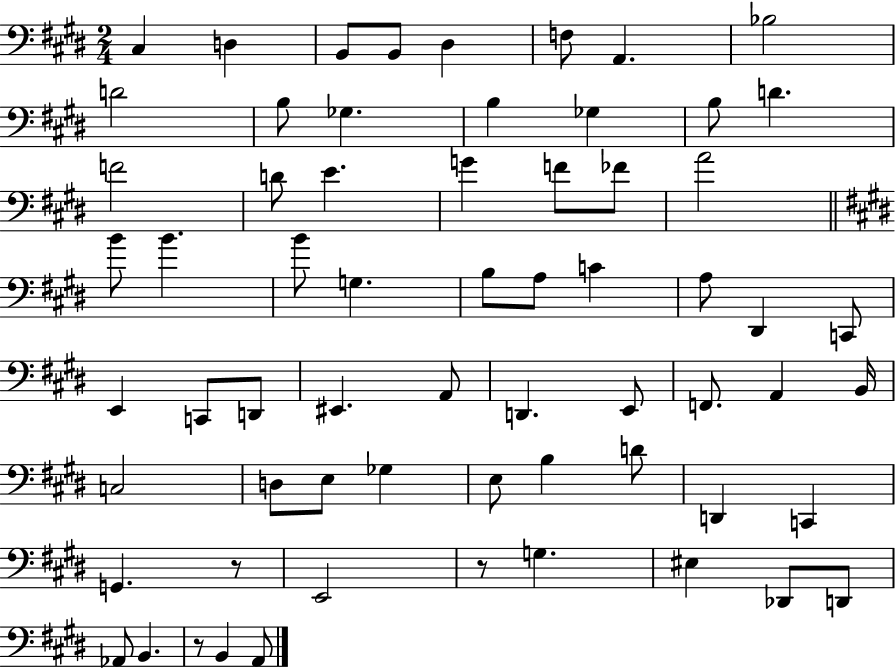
C#3/q D3/q B2/e B2/e D#3/q F3/e A2/q. Bb3/h D4/h B3/e Gb3/q. B3/q Gb3/q B3/e D4/q. F4/h D4/e E4/q. G4/q F4/e Fb4/e A4/h B4/e B4/q. B4/e G3/q. B3/e A3/e C4/q A3/e D#2/q C2/e E2/q C2/e D2/e E#2/q. A2/e D2/q. E2/e F2/e. A2/q B2/s C3/h D3/e E3/e Gb3/q E3/e B3/q D4/e D2/q C2/q G2/q. R/e E2/h R/e G3/q. E#3/q Db2/e D2/e Ab2/e B2/q. R/e B2/q A2/e